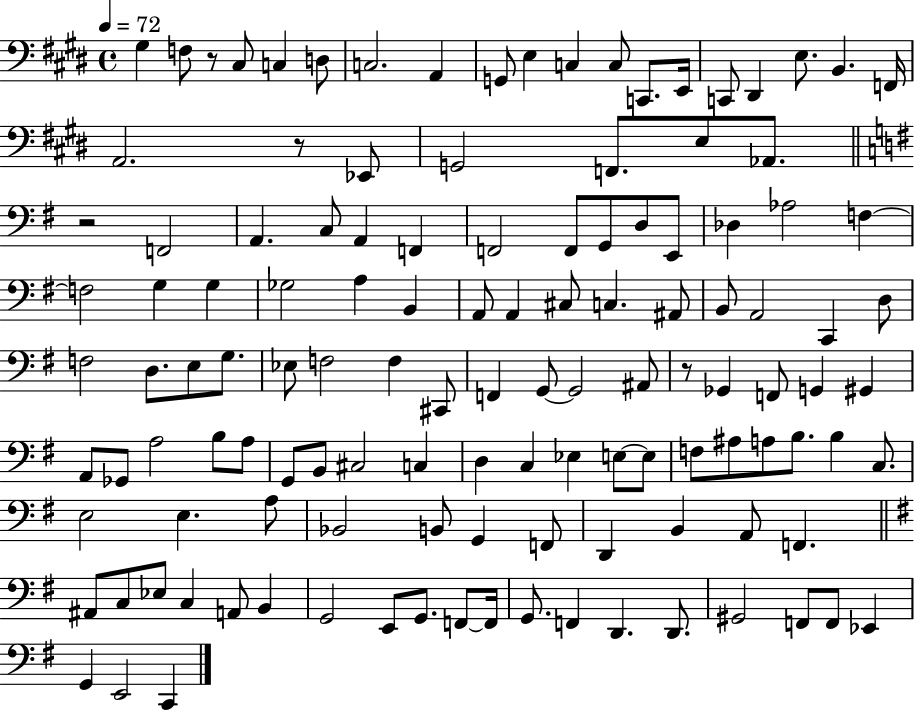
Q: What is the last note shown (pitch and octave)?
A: C2